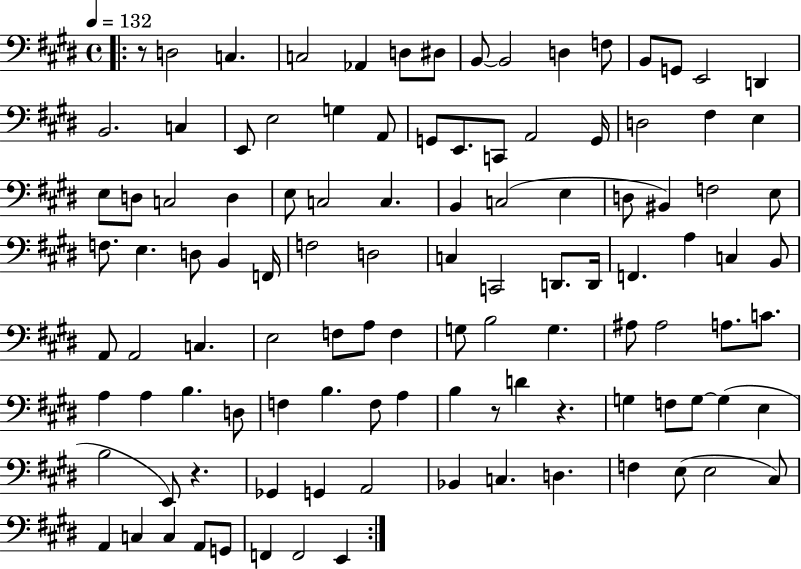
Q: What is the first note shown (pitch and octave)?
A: D3